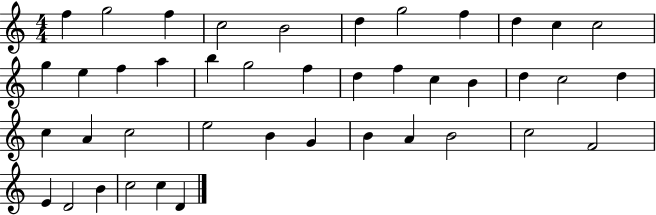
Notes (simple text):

F5/q G5/h F5/q C5/h B4/h D5/q G5/h F5/q D5/q C5/q C5/h G5/q E5/q F5/q A5/q B5/q G5/h F5/q D5/q F5/q C5/q B4/q D5/q C5/h D5/q C5/q A4/q C5/h E5/h B4/q G4/q B4/q A4/q B4/h C5/h F4/h E4/q D4/h B4/q C5/h C5/q D4/q